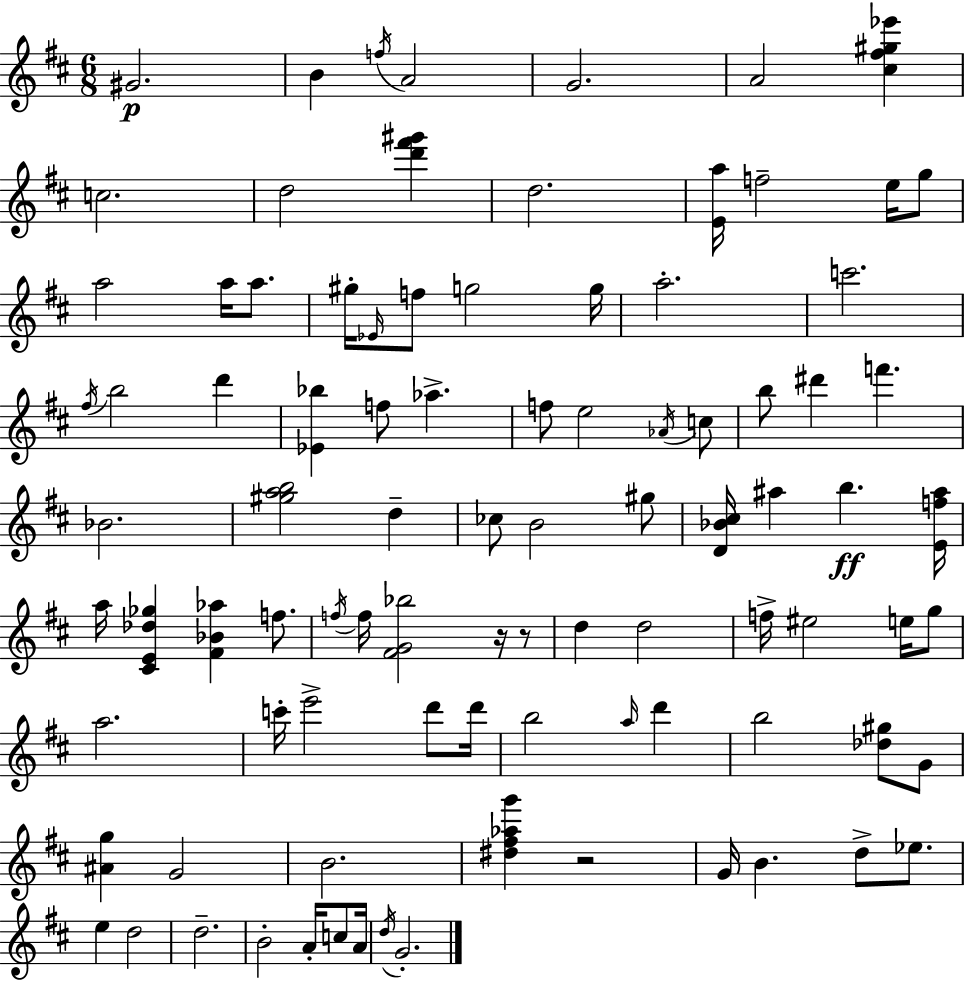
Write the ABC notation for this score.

X:1
T:
M:6/8
L:1/8
K:D
!p!^G6 | B2 {/=f/2} A4 | G6 | A4 [cf^g_e']2 |
=c6 | d4 [d'f'^g']2 | d6 | [Ea]/2 !tenuto!=f4 e/2 g |
a4 a/2 a3/2 | .^g/2 {_E/2} =f =g4 =g/2 | .a6 | =c'6 |
{/f/2} b4 d'2 | [_E_b]2 =f !accent!_a3 | =f e4 {/_A/2} =c | b ^d'2 =f'3 |
_B6 | [^gab]4 !tenuto!d2 | _c B4 ^g | [D_Bc]/2 ^a2 !ff!=b3 [E=f^a]/2 |
a/2 [CE_d_g]2 [F_B_a]2 =f3/2 | {/=f/2} =f/2 [^FG_b]4 z/2 z | d2 d4 | !accent!=f/2 ^e4 =e/2 g |
a6 | .=c'/2 !accent!e'4 d' d'/2 | b4 {a/2} d'2 | b4 [_d^g] =G |
[^Ag]2 G4 | B6 | [^df_ag']2 z4 | G/2 B3 !accent!d _e3/2 |
e2 d4 | !tenuto!d6 | .B4 .A/2 =c A/2 | {/d/2} .G6 |]